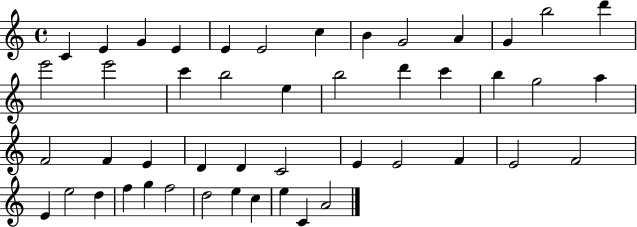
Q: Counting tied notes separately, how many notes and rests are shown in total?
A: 47